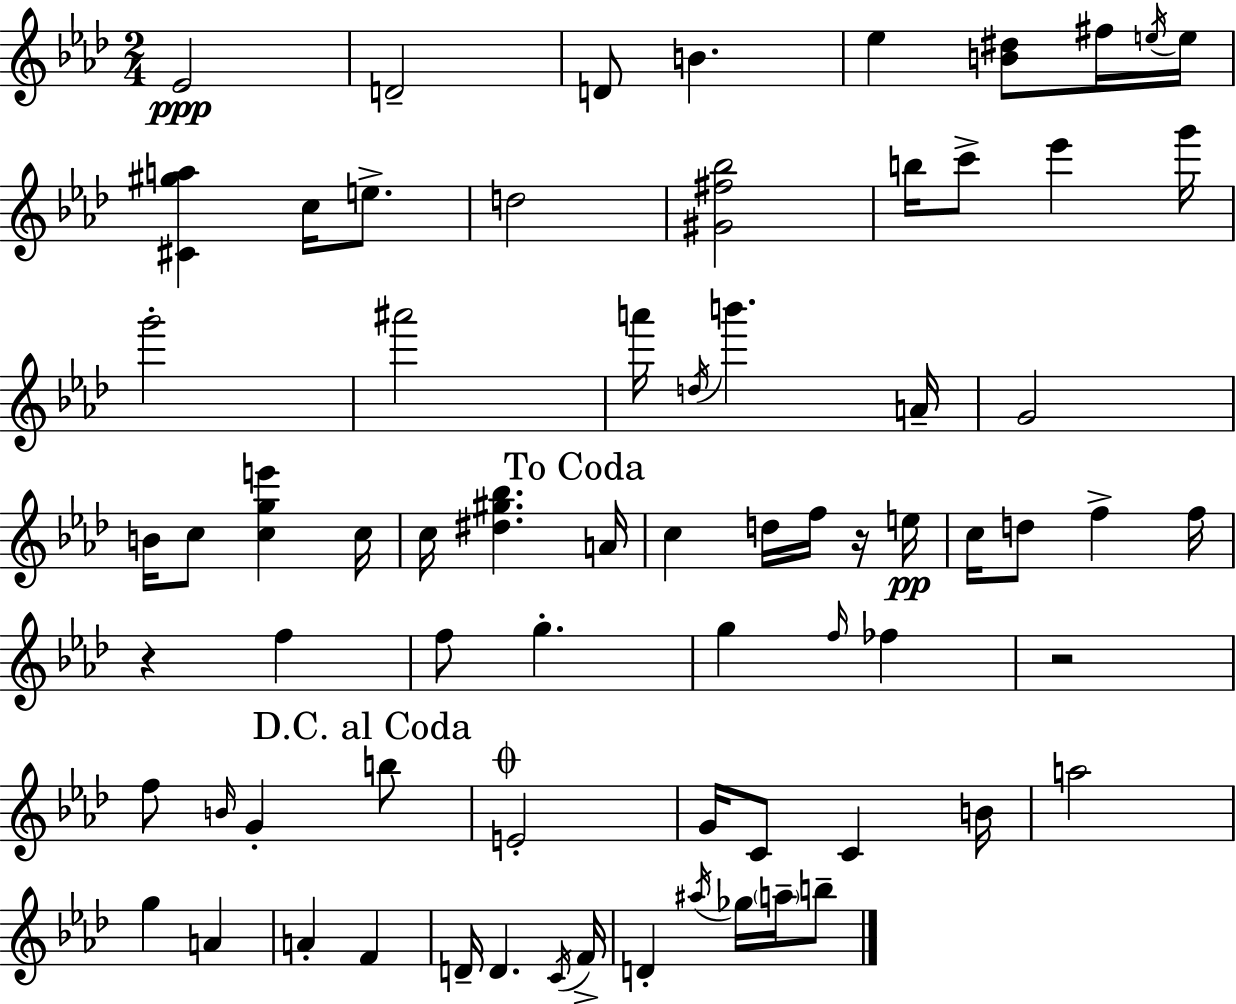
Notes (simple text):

Eb4/h D4/h D4/e B4/q. Eb5/q [B4,D#5]/e F#5/s {E5/s} E5/s [C#4,G#5,A5]/q C5/s E5/e. D5/h [G#4,F#5,Bb5]/h B5/s C6/e Eb6/q G6/s G6/h A#6/h A6/s {D5/s} B6/q. A4/s G4/h B4/s C5/e [C5,G5,E6]/q C5/s C5/s [D#5,G#5,Bb5]/q. A4/s C5/q D5/s F5/s R/s E5/s C5/s D5/e F5/q F5/s R/q F5/q F5/e G5/q. G5/q {F5/s} Fb5/q R/h F5/e {B4/s} G4/q B5/e E4/h G4/s C4/e C4/q B4/s A5/h G5/q A4/q A4/q F4/q D4/s D4/q. {C4/s} F4/s D4/q {A#5/s} Gb5/s A5/s B5/e